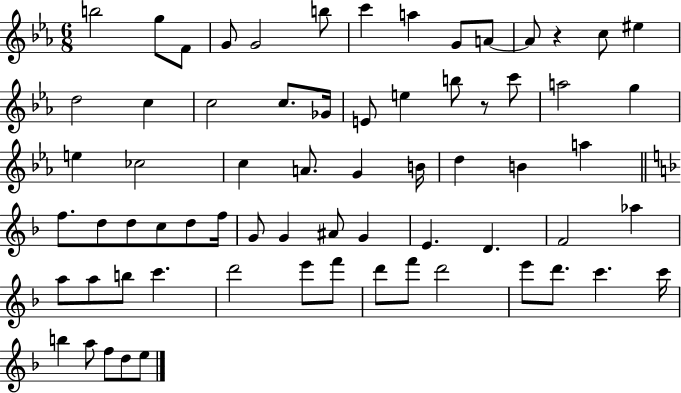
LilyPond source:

{
  \clef treble
  \numericTimeSignature
  \time 6/8
  \key ees \major
  b''2 g''8 f'8 | g'8 g'2 b''8 | c'''4 a''4 g'8 a'8~ | a'8 r4 c''8 eis''4 | \break d''2 c''4 | c''2 c''8. ges'16 | e'8 e''4 b''8 r8 c'''8 | a''2 g''4 | \break e''4 ces''2 | c''4 a'8. g'4 b'16 | d''4 b'4 a''4 | \bar "||" \break \key f \major f''8. d''8 d''8 c''8 d''8 f''16 | g'8 g'4 ais'8 g'4 | e'4. d'4. | f'2 aes''4 | \break a''8 a''8 b''8 c'''4. | d'''2 e'''8 f'''8 | d'''8 f'''8 d'''2 | e'''8 d'''8. c'''4. c'''16 | \break b''4 a''8 f''8 d''8 e''8 | \bar "|."
}